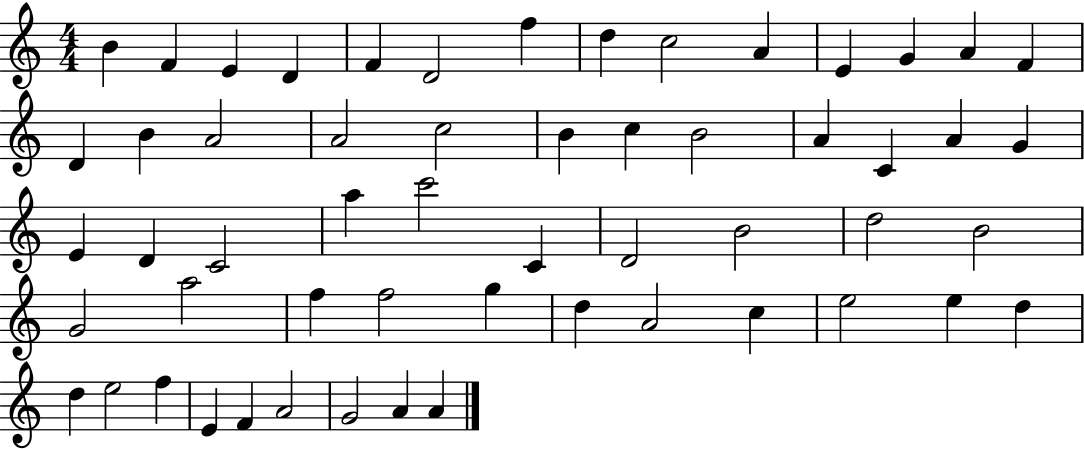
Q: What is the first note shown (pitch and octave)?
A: B4